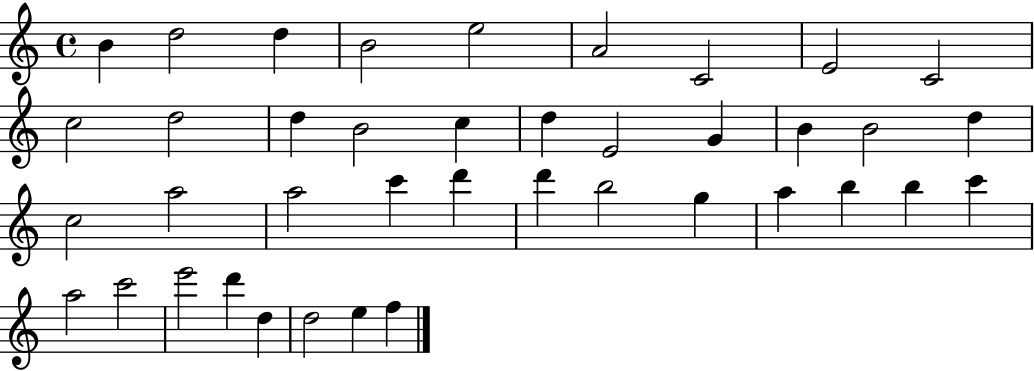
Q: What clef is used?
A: treble